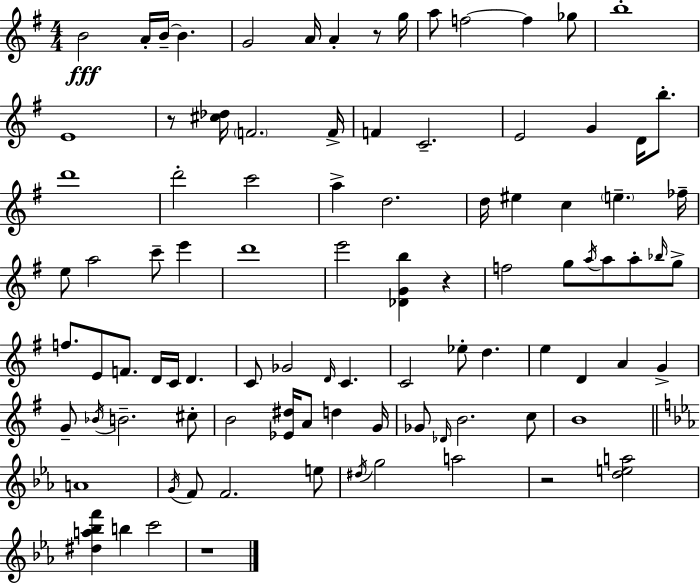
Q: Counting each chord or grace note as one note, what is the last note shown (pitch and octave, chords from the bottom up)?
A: C6